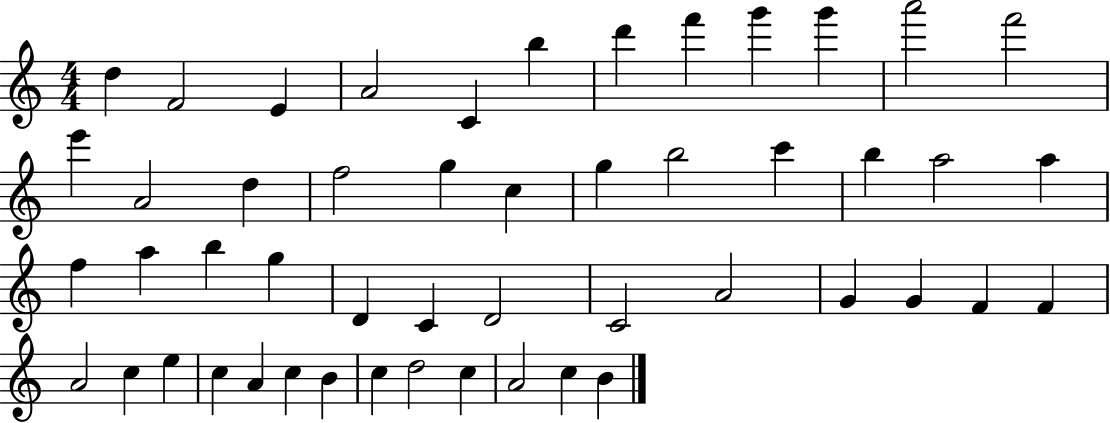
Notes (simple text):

D5/q F4/h E4/q A4/h C4/q B5/q D6/q F6/q G6/q G6/q A6/h F6/h E6/q A4/h D5/q F5/h G5/q C5/q G5/q B5/h C6/q B5/q A5/h A5/q F5/q A5/q B5/q G5/q D4/q C4/q D4/h C4/h A4/h G4/q G4/q F4/q F4/q A4/h C5/q E5/q C5/q A4/q C5/q B4/q C5/q D5/h C5/q A4/h C5/q B4/q